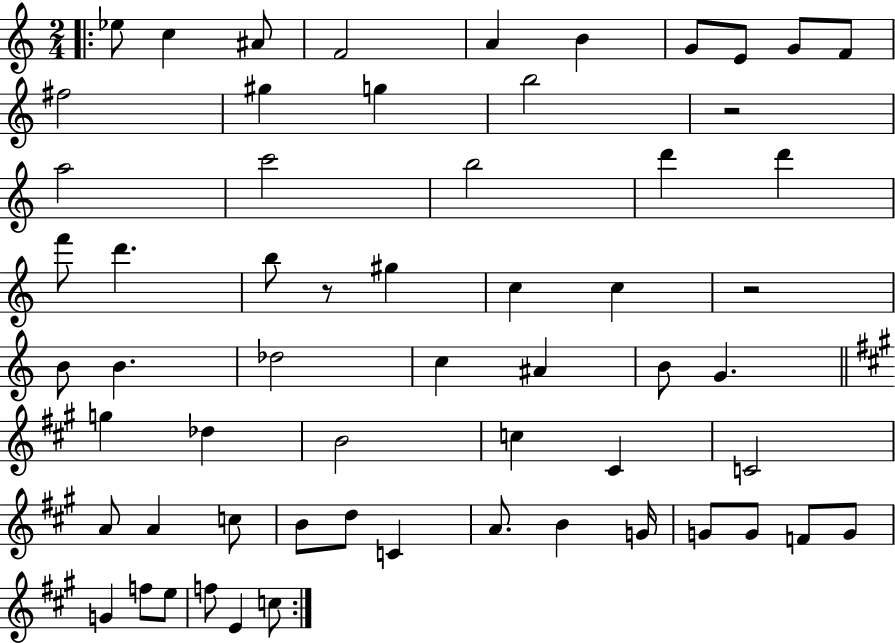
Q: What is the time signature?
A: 2/4